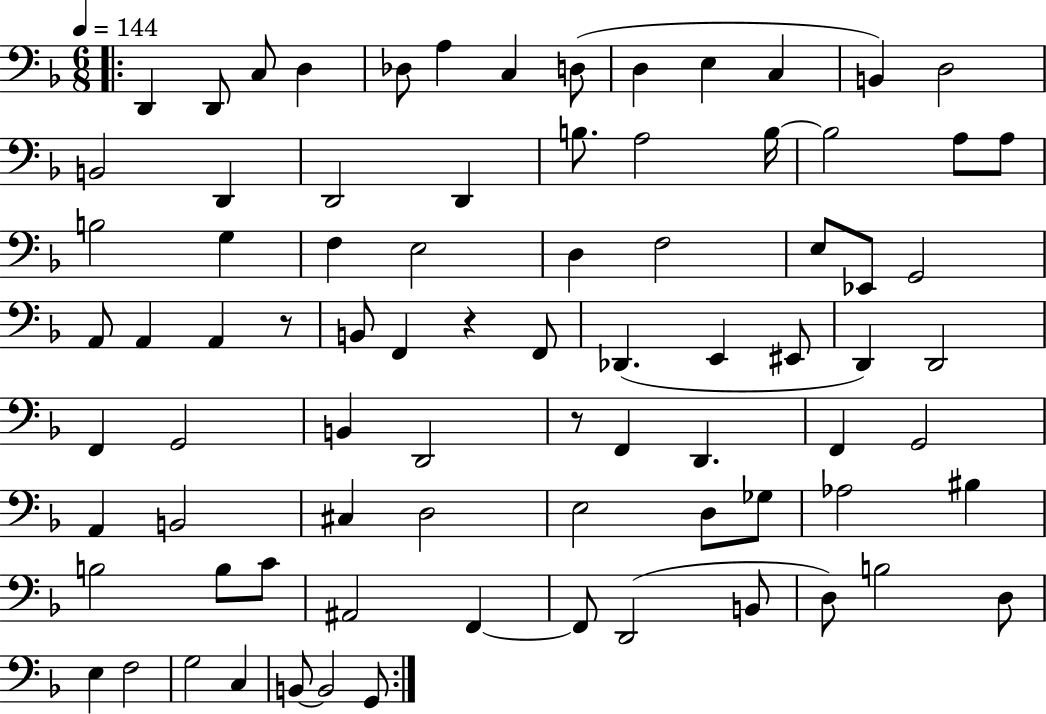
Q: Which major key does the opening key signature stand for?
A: F major